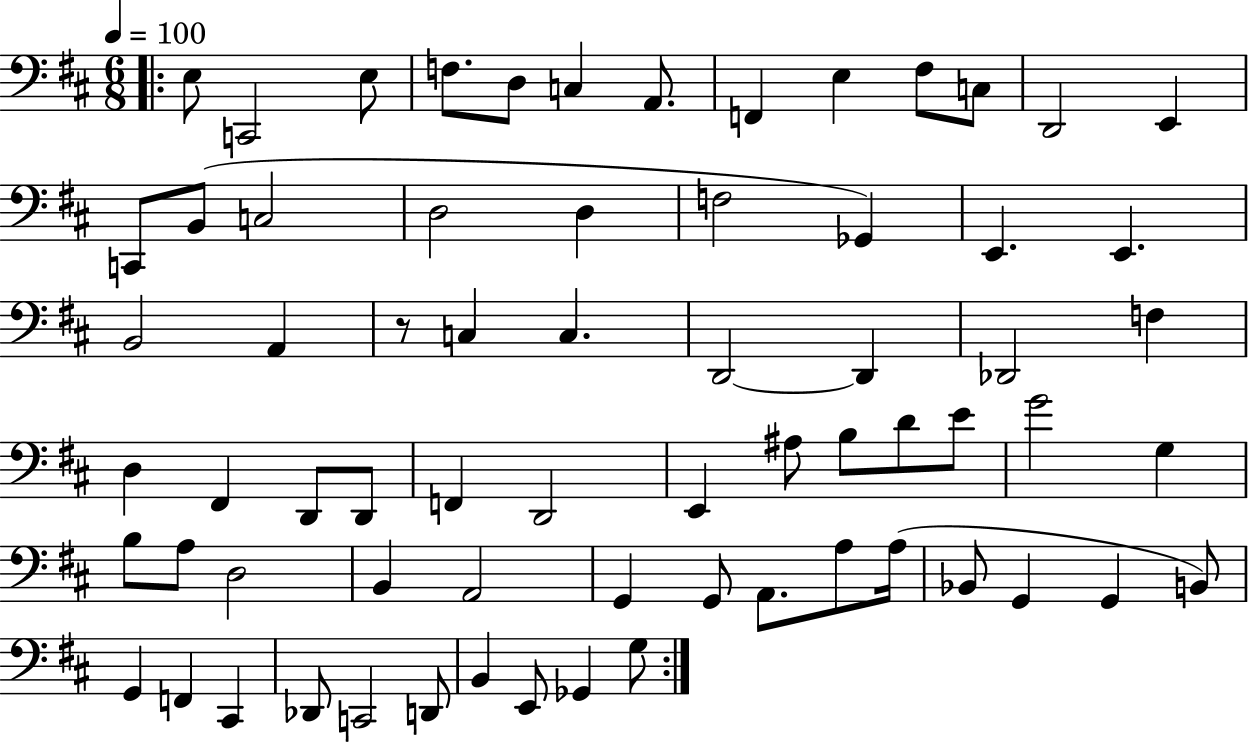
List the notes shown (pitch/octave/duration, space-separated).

E3/e C2/h E3/e F3/e. D3/e C3/q A2/e. F2/q E3/q F#3/e C3/e D2/h E2/q C2/e B2/e C3/h D3/h D3/q F3/h Gb2/q E2/q. E2/q. B2/h A2/q R/e C3/q C3/q. D2/h D2/q Db2/h F3/q D3/q F#2/q D2/e D2/e F2/q D2/h E2/q A#3/e B3/e D4/e E4/e G4/h G3/q B3/e A3/e D3/h B2/q A2/h G2/q G2/e A2/e. A3/e A3/s Bb2/e G2/q G2/q B2/e G2/q F2/q C#2/q Db2/e C2/h D2/e B2/q E2/e Gb2/q G3/e